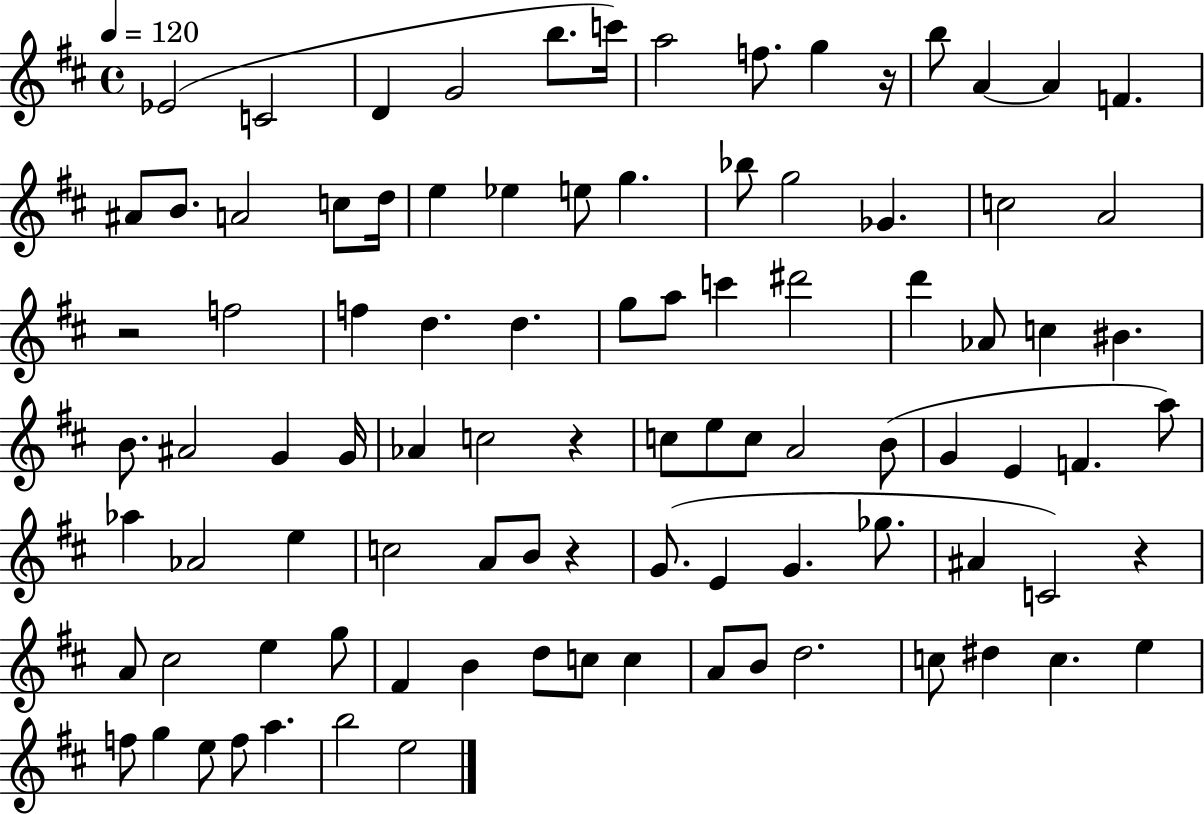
{
  \clef treble
  \time 4/4
  \defaultTimeSignature
  \key d \major
  \tempo 4 = 120
  ees'2( c'2 | d'4 g'2 b''8. c'''16) | a''2 f''8. g''4 r16 | b''8 a'4~ a'4 f'4. | \break ais'8 b'8. a'2 c''8 d''16 | e''4 ees''4 e''8 g''4. | bes''8 g''2 ges'4. | c''2 a'2 | \break r2 f''2 | f''4 d''4. d''4. | g''8 a''8 c'''4 dis'''2 | d'''4 aes'8 c''4 bis'4. | \break b'8. ais'2 g'4 g'16 | aes'4 c''2 r4 | c''8 e''8 c''8 a'2 b'8( | g'4 e'4 f'4. a''8) | \break aes''4 aes'2 e''4 | c''2 a'8 b'8 r4 | g'8.( e'4 g'4. ges''8. | ais'4 c'2) r4 | \break a'8 cis''2 e''4 g''8 | fis'4 b'4 d''8 c''8 c''4 | a'8 b'8 d''2. | c''8 dis''4 c''4. e''4 | \break f''8 g''4 e''8 f''8 a''4. | b''2 e''2 | \bar "|."
}